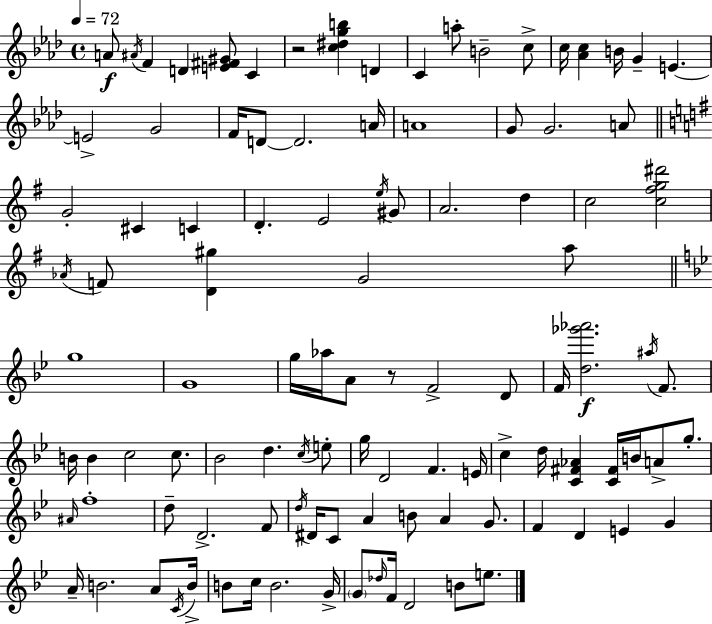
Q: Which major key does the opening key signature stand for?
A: Ab major